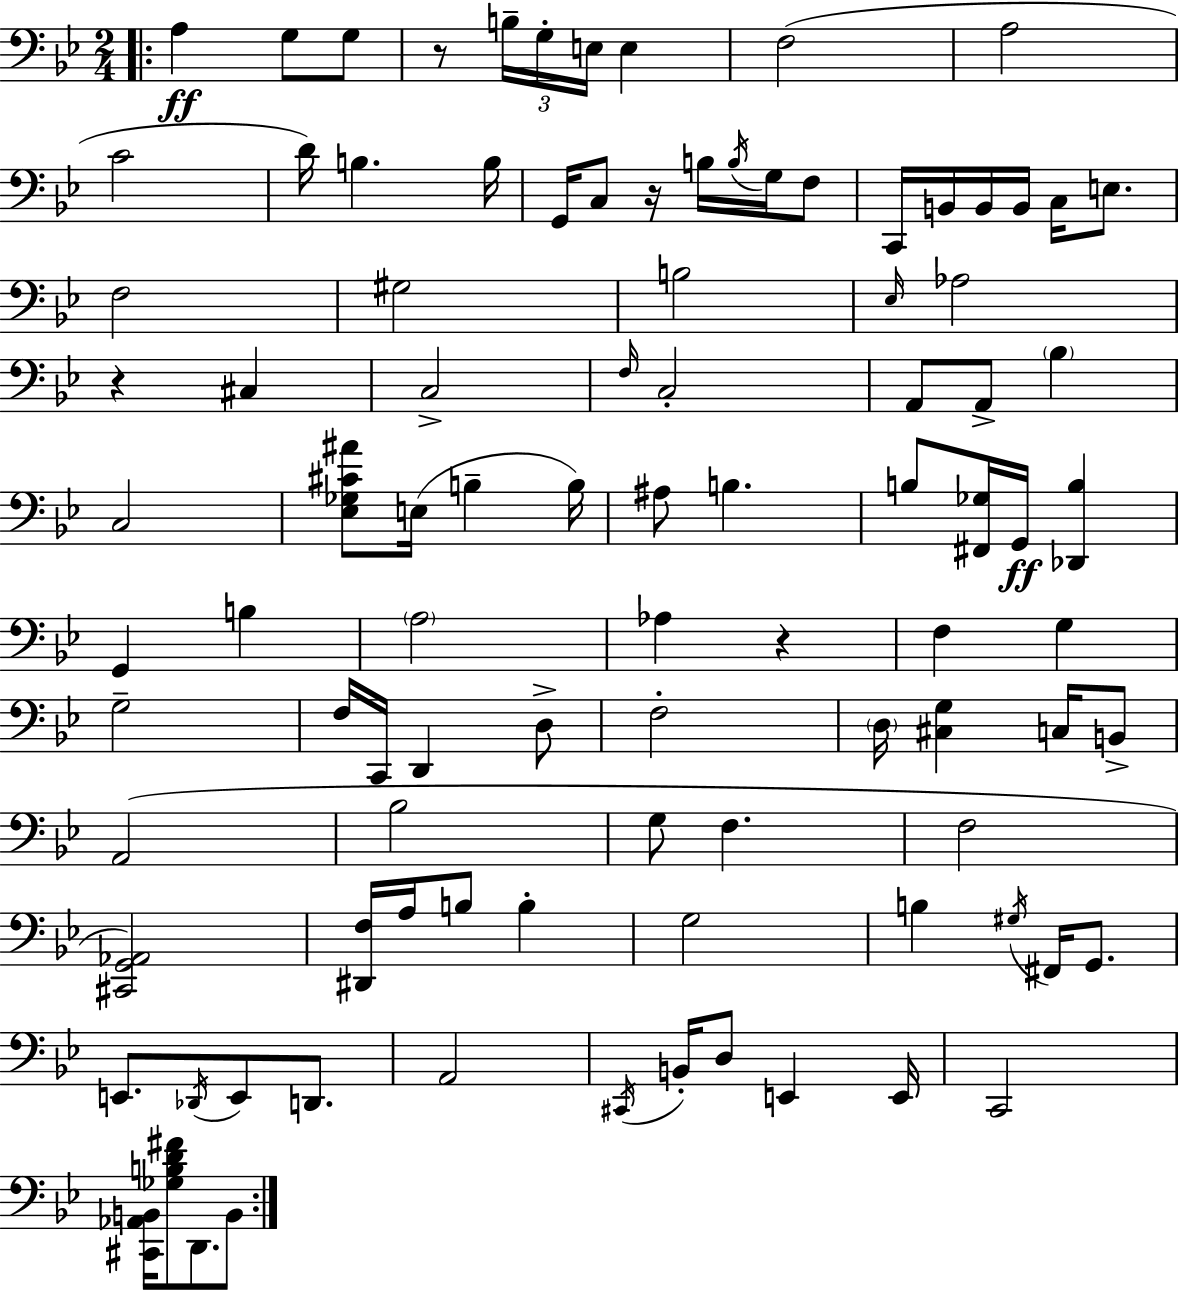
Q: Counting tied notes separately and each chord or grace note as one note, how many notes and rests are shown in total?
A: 98